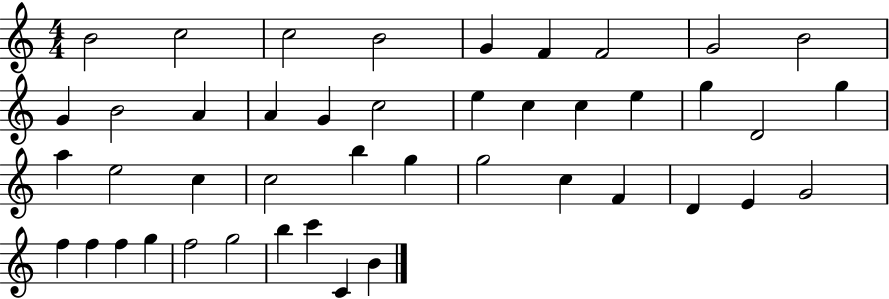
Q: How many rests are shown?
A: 0